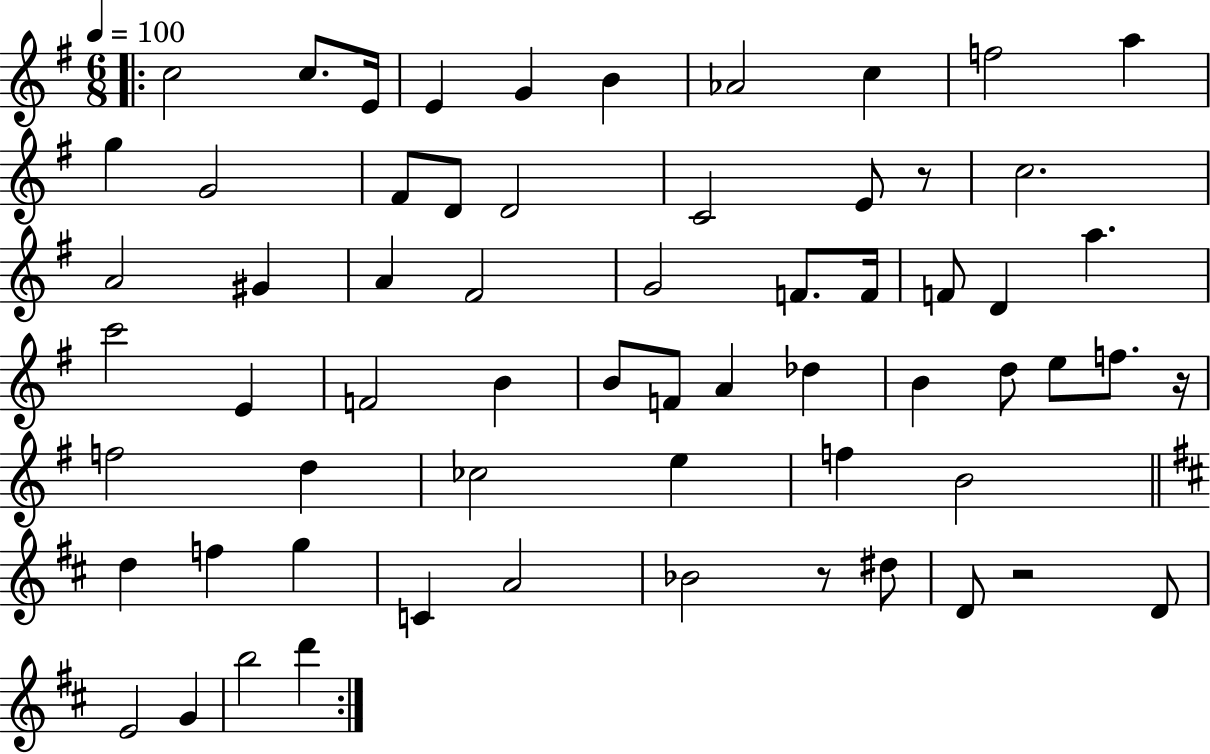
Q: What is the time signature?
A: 6/8